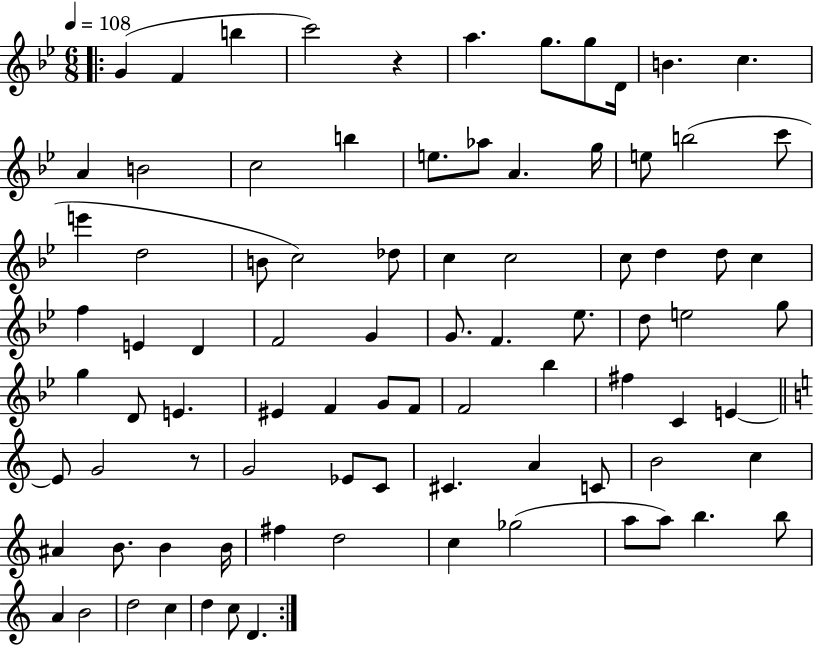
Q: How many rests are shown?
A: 2